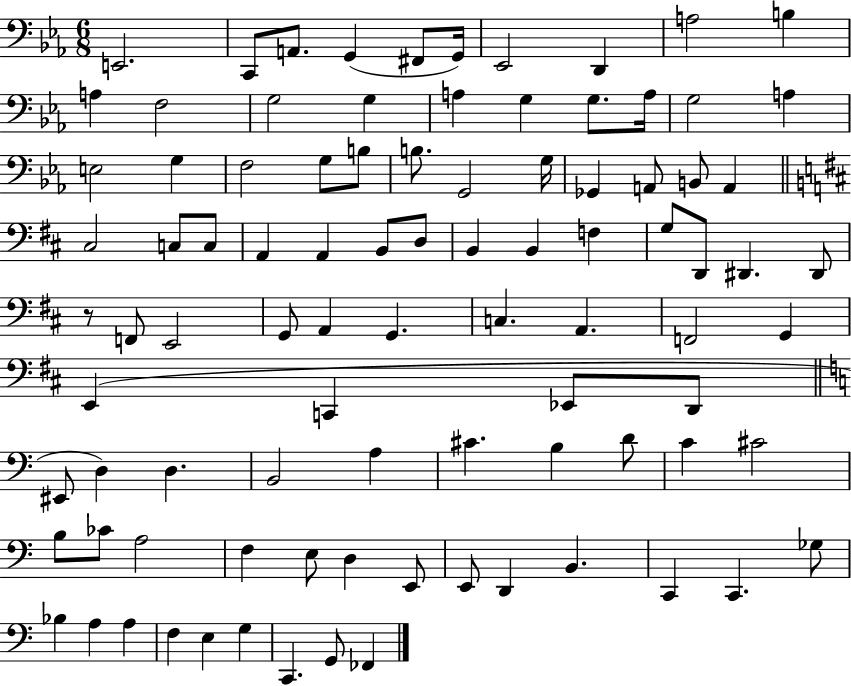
{
  \clef bass
  \numericTimeSignature
  \time 6/8
  \key ees \major
  e,2. | c,8 a,8. g,4( fis,8 g,16) | ees,2 d,4 | a2 b4 | \break a4 f2 | g2 g4 | a4 g4 g8. a16 | g2 a4 | \break e2 g4 | f2 g8 b8 | b8. g,2 g16 | ges,4 a,8 b,8 a,4 | \break \bar "||" \break \key d \major cis2 c8 c8 | a,4 a,4 b,8 d8 | b,4 b,4 f4 | g8 d,8 dis,4. dis,8 | \break r8 f,8 e,2 | g,8 a,4 g,4. | c4. a,4. | f,2 g,4 | \break e,4( c,4 ees,8 d,8 | \bar "||" \break \key c \major eis,8 d4) d4. | b,2 a4 | cis'4. b4 d'8 | c'4 cis'2 | \break b8 ces'8 a2 | f4 e8 d4 e,8 | e,8 d,4 b,4. | c,4 c,4. ges8 | \break bes4 a4 a4 | f4 e4 g4 | c,4. g,8 fes,4 | \bar "|."
}